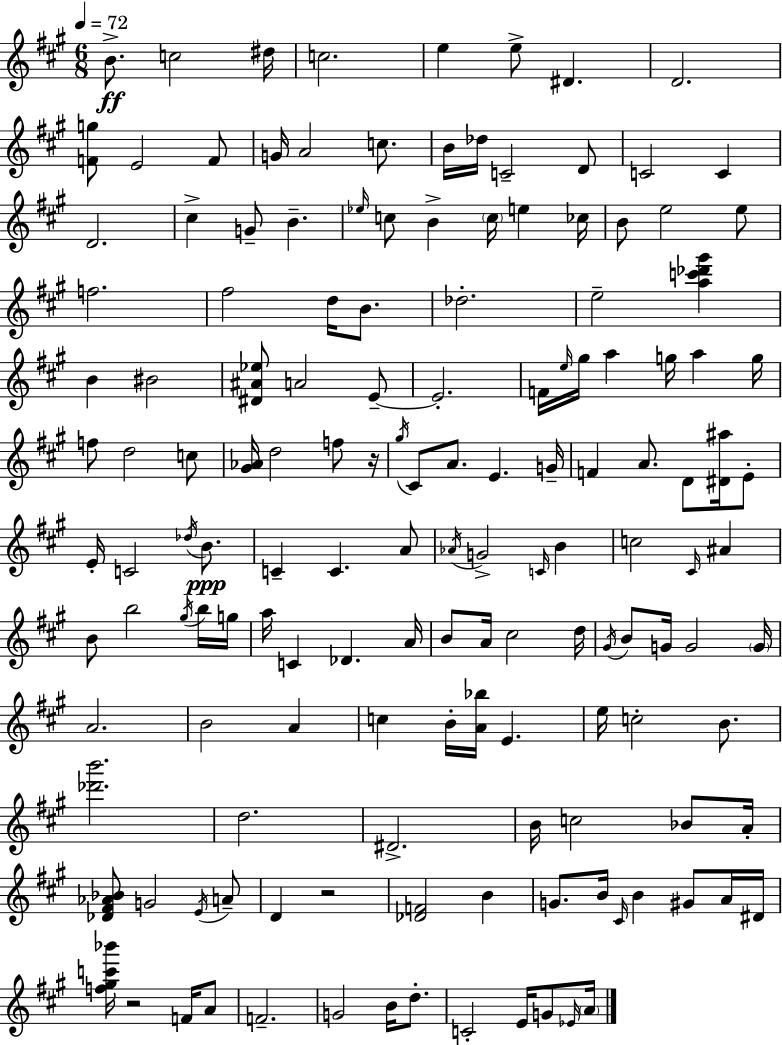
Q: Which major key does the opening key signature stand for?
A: A major